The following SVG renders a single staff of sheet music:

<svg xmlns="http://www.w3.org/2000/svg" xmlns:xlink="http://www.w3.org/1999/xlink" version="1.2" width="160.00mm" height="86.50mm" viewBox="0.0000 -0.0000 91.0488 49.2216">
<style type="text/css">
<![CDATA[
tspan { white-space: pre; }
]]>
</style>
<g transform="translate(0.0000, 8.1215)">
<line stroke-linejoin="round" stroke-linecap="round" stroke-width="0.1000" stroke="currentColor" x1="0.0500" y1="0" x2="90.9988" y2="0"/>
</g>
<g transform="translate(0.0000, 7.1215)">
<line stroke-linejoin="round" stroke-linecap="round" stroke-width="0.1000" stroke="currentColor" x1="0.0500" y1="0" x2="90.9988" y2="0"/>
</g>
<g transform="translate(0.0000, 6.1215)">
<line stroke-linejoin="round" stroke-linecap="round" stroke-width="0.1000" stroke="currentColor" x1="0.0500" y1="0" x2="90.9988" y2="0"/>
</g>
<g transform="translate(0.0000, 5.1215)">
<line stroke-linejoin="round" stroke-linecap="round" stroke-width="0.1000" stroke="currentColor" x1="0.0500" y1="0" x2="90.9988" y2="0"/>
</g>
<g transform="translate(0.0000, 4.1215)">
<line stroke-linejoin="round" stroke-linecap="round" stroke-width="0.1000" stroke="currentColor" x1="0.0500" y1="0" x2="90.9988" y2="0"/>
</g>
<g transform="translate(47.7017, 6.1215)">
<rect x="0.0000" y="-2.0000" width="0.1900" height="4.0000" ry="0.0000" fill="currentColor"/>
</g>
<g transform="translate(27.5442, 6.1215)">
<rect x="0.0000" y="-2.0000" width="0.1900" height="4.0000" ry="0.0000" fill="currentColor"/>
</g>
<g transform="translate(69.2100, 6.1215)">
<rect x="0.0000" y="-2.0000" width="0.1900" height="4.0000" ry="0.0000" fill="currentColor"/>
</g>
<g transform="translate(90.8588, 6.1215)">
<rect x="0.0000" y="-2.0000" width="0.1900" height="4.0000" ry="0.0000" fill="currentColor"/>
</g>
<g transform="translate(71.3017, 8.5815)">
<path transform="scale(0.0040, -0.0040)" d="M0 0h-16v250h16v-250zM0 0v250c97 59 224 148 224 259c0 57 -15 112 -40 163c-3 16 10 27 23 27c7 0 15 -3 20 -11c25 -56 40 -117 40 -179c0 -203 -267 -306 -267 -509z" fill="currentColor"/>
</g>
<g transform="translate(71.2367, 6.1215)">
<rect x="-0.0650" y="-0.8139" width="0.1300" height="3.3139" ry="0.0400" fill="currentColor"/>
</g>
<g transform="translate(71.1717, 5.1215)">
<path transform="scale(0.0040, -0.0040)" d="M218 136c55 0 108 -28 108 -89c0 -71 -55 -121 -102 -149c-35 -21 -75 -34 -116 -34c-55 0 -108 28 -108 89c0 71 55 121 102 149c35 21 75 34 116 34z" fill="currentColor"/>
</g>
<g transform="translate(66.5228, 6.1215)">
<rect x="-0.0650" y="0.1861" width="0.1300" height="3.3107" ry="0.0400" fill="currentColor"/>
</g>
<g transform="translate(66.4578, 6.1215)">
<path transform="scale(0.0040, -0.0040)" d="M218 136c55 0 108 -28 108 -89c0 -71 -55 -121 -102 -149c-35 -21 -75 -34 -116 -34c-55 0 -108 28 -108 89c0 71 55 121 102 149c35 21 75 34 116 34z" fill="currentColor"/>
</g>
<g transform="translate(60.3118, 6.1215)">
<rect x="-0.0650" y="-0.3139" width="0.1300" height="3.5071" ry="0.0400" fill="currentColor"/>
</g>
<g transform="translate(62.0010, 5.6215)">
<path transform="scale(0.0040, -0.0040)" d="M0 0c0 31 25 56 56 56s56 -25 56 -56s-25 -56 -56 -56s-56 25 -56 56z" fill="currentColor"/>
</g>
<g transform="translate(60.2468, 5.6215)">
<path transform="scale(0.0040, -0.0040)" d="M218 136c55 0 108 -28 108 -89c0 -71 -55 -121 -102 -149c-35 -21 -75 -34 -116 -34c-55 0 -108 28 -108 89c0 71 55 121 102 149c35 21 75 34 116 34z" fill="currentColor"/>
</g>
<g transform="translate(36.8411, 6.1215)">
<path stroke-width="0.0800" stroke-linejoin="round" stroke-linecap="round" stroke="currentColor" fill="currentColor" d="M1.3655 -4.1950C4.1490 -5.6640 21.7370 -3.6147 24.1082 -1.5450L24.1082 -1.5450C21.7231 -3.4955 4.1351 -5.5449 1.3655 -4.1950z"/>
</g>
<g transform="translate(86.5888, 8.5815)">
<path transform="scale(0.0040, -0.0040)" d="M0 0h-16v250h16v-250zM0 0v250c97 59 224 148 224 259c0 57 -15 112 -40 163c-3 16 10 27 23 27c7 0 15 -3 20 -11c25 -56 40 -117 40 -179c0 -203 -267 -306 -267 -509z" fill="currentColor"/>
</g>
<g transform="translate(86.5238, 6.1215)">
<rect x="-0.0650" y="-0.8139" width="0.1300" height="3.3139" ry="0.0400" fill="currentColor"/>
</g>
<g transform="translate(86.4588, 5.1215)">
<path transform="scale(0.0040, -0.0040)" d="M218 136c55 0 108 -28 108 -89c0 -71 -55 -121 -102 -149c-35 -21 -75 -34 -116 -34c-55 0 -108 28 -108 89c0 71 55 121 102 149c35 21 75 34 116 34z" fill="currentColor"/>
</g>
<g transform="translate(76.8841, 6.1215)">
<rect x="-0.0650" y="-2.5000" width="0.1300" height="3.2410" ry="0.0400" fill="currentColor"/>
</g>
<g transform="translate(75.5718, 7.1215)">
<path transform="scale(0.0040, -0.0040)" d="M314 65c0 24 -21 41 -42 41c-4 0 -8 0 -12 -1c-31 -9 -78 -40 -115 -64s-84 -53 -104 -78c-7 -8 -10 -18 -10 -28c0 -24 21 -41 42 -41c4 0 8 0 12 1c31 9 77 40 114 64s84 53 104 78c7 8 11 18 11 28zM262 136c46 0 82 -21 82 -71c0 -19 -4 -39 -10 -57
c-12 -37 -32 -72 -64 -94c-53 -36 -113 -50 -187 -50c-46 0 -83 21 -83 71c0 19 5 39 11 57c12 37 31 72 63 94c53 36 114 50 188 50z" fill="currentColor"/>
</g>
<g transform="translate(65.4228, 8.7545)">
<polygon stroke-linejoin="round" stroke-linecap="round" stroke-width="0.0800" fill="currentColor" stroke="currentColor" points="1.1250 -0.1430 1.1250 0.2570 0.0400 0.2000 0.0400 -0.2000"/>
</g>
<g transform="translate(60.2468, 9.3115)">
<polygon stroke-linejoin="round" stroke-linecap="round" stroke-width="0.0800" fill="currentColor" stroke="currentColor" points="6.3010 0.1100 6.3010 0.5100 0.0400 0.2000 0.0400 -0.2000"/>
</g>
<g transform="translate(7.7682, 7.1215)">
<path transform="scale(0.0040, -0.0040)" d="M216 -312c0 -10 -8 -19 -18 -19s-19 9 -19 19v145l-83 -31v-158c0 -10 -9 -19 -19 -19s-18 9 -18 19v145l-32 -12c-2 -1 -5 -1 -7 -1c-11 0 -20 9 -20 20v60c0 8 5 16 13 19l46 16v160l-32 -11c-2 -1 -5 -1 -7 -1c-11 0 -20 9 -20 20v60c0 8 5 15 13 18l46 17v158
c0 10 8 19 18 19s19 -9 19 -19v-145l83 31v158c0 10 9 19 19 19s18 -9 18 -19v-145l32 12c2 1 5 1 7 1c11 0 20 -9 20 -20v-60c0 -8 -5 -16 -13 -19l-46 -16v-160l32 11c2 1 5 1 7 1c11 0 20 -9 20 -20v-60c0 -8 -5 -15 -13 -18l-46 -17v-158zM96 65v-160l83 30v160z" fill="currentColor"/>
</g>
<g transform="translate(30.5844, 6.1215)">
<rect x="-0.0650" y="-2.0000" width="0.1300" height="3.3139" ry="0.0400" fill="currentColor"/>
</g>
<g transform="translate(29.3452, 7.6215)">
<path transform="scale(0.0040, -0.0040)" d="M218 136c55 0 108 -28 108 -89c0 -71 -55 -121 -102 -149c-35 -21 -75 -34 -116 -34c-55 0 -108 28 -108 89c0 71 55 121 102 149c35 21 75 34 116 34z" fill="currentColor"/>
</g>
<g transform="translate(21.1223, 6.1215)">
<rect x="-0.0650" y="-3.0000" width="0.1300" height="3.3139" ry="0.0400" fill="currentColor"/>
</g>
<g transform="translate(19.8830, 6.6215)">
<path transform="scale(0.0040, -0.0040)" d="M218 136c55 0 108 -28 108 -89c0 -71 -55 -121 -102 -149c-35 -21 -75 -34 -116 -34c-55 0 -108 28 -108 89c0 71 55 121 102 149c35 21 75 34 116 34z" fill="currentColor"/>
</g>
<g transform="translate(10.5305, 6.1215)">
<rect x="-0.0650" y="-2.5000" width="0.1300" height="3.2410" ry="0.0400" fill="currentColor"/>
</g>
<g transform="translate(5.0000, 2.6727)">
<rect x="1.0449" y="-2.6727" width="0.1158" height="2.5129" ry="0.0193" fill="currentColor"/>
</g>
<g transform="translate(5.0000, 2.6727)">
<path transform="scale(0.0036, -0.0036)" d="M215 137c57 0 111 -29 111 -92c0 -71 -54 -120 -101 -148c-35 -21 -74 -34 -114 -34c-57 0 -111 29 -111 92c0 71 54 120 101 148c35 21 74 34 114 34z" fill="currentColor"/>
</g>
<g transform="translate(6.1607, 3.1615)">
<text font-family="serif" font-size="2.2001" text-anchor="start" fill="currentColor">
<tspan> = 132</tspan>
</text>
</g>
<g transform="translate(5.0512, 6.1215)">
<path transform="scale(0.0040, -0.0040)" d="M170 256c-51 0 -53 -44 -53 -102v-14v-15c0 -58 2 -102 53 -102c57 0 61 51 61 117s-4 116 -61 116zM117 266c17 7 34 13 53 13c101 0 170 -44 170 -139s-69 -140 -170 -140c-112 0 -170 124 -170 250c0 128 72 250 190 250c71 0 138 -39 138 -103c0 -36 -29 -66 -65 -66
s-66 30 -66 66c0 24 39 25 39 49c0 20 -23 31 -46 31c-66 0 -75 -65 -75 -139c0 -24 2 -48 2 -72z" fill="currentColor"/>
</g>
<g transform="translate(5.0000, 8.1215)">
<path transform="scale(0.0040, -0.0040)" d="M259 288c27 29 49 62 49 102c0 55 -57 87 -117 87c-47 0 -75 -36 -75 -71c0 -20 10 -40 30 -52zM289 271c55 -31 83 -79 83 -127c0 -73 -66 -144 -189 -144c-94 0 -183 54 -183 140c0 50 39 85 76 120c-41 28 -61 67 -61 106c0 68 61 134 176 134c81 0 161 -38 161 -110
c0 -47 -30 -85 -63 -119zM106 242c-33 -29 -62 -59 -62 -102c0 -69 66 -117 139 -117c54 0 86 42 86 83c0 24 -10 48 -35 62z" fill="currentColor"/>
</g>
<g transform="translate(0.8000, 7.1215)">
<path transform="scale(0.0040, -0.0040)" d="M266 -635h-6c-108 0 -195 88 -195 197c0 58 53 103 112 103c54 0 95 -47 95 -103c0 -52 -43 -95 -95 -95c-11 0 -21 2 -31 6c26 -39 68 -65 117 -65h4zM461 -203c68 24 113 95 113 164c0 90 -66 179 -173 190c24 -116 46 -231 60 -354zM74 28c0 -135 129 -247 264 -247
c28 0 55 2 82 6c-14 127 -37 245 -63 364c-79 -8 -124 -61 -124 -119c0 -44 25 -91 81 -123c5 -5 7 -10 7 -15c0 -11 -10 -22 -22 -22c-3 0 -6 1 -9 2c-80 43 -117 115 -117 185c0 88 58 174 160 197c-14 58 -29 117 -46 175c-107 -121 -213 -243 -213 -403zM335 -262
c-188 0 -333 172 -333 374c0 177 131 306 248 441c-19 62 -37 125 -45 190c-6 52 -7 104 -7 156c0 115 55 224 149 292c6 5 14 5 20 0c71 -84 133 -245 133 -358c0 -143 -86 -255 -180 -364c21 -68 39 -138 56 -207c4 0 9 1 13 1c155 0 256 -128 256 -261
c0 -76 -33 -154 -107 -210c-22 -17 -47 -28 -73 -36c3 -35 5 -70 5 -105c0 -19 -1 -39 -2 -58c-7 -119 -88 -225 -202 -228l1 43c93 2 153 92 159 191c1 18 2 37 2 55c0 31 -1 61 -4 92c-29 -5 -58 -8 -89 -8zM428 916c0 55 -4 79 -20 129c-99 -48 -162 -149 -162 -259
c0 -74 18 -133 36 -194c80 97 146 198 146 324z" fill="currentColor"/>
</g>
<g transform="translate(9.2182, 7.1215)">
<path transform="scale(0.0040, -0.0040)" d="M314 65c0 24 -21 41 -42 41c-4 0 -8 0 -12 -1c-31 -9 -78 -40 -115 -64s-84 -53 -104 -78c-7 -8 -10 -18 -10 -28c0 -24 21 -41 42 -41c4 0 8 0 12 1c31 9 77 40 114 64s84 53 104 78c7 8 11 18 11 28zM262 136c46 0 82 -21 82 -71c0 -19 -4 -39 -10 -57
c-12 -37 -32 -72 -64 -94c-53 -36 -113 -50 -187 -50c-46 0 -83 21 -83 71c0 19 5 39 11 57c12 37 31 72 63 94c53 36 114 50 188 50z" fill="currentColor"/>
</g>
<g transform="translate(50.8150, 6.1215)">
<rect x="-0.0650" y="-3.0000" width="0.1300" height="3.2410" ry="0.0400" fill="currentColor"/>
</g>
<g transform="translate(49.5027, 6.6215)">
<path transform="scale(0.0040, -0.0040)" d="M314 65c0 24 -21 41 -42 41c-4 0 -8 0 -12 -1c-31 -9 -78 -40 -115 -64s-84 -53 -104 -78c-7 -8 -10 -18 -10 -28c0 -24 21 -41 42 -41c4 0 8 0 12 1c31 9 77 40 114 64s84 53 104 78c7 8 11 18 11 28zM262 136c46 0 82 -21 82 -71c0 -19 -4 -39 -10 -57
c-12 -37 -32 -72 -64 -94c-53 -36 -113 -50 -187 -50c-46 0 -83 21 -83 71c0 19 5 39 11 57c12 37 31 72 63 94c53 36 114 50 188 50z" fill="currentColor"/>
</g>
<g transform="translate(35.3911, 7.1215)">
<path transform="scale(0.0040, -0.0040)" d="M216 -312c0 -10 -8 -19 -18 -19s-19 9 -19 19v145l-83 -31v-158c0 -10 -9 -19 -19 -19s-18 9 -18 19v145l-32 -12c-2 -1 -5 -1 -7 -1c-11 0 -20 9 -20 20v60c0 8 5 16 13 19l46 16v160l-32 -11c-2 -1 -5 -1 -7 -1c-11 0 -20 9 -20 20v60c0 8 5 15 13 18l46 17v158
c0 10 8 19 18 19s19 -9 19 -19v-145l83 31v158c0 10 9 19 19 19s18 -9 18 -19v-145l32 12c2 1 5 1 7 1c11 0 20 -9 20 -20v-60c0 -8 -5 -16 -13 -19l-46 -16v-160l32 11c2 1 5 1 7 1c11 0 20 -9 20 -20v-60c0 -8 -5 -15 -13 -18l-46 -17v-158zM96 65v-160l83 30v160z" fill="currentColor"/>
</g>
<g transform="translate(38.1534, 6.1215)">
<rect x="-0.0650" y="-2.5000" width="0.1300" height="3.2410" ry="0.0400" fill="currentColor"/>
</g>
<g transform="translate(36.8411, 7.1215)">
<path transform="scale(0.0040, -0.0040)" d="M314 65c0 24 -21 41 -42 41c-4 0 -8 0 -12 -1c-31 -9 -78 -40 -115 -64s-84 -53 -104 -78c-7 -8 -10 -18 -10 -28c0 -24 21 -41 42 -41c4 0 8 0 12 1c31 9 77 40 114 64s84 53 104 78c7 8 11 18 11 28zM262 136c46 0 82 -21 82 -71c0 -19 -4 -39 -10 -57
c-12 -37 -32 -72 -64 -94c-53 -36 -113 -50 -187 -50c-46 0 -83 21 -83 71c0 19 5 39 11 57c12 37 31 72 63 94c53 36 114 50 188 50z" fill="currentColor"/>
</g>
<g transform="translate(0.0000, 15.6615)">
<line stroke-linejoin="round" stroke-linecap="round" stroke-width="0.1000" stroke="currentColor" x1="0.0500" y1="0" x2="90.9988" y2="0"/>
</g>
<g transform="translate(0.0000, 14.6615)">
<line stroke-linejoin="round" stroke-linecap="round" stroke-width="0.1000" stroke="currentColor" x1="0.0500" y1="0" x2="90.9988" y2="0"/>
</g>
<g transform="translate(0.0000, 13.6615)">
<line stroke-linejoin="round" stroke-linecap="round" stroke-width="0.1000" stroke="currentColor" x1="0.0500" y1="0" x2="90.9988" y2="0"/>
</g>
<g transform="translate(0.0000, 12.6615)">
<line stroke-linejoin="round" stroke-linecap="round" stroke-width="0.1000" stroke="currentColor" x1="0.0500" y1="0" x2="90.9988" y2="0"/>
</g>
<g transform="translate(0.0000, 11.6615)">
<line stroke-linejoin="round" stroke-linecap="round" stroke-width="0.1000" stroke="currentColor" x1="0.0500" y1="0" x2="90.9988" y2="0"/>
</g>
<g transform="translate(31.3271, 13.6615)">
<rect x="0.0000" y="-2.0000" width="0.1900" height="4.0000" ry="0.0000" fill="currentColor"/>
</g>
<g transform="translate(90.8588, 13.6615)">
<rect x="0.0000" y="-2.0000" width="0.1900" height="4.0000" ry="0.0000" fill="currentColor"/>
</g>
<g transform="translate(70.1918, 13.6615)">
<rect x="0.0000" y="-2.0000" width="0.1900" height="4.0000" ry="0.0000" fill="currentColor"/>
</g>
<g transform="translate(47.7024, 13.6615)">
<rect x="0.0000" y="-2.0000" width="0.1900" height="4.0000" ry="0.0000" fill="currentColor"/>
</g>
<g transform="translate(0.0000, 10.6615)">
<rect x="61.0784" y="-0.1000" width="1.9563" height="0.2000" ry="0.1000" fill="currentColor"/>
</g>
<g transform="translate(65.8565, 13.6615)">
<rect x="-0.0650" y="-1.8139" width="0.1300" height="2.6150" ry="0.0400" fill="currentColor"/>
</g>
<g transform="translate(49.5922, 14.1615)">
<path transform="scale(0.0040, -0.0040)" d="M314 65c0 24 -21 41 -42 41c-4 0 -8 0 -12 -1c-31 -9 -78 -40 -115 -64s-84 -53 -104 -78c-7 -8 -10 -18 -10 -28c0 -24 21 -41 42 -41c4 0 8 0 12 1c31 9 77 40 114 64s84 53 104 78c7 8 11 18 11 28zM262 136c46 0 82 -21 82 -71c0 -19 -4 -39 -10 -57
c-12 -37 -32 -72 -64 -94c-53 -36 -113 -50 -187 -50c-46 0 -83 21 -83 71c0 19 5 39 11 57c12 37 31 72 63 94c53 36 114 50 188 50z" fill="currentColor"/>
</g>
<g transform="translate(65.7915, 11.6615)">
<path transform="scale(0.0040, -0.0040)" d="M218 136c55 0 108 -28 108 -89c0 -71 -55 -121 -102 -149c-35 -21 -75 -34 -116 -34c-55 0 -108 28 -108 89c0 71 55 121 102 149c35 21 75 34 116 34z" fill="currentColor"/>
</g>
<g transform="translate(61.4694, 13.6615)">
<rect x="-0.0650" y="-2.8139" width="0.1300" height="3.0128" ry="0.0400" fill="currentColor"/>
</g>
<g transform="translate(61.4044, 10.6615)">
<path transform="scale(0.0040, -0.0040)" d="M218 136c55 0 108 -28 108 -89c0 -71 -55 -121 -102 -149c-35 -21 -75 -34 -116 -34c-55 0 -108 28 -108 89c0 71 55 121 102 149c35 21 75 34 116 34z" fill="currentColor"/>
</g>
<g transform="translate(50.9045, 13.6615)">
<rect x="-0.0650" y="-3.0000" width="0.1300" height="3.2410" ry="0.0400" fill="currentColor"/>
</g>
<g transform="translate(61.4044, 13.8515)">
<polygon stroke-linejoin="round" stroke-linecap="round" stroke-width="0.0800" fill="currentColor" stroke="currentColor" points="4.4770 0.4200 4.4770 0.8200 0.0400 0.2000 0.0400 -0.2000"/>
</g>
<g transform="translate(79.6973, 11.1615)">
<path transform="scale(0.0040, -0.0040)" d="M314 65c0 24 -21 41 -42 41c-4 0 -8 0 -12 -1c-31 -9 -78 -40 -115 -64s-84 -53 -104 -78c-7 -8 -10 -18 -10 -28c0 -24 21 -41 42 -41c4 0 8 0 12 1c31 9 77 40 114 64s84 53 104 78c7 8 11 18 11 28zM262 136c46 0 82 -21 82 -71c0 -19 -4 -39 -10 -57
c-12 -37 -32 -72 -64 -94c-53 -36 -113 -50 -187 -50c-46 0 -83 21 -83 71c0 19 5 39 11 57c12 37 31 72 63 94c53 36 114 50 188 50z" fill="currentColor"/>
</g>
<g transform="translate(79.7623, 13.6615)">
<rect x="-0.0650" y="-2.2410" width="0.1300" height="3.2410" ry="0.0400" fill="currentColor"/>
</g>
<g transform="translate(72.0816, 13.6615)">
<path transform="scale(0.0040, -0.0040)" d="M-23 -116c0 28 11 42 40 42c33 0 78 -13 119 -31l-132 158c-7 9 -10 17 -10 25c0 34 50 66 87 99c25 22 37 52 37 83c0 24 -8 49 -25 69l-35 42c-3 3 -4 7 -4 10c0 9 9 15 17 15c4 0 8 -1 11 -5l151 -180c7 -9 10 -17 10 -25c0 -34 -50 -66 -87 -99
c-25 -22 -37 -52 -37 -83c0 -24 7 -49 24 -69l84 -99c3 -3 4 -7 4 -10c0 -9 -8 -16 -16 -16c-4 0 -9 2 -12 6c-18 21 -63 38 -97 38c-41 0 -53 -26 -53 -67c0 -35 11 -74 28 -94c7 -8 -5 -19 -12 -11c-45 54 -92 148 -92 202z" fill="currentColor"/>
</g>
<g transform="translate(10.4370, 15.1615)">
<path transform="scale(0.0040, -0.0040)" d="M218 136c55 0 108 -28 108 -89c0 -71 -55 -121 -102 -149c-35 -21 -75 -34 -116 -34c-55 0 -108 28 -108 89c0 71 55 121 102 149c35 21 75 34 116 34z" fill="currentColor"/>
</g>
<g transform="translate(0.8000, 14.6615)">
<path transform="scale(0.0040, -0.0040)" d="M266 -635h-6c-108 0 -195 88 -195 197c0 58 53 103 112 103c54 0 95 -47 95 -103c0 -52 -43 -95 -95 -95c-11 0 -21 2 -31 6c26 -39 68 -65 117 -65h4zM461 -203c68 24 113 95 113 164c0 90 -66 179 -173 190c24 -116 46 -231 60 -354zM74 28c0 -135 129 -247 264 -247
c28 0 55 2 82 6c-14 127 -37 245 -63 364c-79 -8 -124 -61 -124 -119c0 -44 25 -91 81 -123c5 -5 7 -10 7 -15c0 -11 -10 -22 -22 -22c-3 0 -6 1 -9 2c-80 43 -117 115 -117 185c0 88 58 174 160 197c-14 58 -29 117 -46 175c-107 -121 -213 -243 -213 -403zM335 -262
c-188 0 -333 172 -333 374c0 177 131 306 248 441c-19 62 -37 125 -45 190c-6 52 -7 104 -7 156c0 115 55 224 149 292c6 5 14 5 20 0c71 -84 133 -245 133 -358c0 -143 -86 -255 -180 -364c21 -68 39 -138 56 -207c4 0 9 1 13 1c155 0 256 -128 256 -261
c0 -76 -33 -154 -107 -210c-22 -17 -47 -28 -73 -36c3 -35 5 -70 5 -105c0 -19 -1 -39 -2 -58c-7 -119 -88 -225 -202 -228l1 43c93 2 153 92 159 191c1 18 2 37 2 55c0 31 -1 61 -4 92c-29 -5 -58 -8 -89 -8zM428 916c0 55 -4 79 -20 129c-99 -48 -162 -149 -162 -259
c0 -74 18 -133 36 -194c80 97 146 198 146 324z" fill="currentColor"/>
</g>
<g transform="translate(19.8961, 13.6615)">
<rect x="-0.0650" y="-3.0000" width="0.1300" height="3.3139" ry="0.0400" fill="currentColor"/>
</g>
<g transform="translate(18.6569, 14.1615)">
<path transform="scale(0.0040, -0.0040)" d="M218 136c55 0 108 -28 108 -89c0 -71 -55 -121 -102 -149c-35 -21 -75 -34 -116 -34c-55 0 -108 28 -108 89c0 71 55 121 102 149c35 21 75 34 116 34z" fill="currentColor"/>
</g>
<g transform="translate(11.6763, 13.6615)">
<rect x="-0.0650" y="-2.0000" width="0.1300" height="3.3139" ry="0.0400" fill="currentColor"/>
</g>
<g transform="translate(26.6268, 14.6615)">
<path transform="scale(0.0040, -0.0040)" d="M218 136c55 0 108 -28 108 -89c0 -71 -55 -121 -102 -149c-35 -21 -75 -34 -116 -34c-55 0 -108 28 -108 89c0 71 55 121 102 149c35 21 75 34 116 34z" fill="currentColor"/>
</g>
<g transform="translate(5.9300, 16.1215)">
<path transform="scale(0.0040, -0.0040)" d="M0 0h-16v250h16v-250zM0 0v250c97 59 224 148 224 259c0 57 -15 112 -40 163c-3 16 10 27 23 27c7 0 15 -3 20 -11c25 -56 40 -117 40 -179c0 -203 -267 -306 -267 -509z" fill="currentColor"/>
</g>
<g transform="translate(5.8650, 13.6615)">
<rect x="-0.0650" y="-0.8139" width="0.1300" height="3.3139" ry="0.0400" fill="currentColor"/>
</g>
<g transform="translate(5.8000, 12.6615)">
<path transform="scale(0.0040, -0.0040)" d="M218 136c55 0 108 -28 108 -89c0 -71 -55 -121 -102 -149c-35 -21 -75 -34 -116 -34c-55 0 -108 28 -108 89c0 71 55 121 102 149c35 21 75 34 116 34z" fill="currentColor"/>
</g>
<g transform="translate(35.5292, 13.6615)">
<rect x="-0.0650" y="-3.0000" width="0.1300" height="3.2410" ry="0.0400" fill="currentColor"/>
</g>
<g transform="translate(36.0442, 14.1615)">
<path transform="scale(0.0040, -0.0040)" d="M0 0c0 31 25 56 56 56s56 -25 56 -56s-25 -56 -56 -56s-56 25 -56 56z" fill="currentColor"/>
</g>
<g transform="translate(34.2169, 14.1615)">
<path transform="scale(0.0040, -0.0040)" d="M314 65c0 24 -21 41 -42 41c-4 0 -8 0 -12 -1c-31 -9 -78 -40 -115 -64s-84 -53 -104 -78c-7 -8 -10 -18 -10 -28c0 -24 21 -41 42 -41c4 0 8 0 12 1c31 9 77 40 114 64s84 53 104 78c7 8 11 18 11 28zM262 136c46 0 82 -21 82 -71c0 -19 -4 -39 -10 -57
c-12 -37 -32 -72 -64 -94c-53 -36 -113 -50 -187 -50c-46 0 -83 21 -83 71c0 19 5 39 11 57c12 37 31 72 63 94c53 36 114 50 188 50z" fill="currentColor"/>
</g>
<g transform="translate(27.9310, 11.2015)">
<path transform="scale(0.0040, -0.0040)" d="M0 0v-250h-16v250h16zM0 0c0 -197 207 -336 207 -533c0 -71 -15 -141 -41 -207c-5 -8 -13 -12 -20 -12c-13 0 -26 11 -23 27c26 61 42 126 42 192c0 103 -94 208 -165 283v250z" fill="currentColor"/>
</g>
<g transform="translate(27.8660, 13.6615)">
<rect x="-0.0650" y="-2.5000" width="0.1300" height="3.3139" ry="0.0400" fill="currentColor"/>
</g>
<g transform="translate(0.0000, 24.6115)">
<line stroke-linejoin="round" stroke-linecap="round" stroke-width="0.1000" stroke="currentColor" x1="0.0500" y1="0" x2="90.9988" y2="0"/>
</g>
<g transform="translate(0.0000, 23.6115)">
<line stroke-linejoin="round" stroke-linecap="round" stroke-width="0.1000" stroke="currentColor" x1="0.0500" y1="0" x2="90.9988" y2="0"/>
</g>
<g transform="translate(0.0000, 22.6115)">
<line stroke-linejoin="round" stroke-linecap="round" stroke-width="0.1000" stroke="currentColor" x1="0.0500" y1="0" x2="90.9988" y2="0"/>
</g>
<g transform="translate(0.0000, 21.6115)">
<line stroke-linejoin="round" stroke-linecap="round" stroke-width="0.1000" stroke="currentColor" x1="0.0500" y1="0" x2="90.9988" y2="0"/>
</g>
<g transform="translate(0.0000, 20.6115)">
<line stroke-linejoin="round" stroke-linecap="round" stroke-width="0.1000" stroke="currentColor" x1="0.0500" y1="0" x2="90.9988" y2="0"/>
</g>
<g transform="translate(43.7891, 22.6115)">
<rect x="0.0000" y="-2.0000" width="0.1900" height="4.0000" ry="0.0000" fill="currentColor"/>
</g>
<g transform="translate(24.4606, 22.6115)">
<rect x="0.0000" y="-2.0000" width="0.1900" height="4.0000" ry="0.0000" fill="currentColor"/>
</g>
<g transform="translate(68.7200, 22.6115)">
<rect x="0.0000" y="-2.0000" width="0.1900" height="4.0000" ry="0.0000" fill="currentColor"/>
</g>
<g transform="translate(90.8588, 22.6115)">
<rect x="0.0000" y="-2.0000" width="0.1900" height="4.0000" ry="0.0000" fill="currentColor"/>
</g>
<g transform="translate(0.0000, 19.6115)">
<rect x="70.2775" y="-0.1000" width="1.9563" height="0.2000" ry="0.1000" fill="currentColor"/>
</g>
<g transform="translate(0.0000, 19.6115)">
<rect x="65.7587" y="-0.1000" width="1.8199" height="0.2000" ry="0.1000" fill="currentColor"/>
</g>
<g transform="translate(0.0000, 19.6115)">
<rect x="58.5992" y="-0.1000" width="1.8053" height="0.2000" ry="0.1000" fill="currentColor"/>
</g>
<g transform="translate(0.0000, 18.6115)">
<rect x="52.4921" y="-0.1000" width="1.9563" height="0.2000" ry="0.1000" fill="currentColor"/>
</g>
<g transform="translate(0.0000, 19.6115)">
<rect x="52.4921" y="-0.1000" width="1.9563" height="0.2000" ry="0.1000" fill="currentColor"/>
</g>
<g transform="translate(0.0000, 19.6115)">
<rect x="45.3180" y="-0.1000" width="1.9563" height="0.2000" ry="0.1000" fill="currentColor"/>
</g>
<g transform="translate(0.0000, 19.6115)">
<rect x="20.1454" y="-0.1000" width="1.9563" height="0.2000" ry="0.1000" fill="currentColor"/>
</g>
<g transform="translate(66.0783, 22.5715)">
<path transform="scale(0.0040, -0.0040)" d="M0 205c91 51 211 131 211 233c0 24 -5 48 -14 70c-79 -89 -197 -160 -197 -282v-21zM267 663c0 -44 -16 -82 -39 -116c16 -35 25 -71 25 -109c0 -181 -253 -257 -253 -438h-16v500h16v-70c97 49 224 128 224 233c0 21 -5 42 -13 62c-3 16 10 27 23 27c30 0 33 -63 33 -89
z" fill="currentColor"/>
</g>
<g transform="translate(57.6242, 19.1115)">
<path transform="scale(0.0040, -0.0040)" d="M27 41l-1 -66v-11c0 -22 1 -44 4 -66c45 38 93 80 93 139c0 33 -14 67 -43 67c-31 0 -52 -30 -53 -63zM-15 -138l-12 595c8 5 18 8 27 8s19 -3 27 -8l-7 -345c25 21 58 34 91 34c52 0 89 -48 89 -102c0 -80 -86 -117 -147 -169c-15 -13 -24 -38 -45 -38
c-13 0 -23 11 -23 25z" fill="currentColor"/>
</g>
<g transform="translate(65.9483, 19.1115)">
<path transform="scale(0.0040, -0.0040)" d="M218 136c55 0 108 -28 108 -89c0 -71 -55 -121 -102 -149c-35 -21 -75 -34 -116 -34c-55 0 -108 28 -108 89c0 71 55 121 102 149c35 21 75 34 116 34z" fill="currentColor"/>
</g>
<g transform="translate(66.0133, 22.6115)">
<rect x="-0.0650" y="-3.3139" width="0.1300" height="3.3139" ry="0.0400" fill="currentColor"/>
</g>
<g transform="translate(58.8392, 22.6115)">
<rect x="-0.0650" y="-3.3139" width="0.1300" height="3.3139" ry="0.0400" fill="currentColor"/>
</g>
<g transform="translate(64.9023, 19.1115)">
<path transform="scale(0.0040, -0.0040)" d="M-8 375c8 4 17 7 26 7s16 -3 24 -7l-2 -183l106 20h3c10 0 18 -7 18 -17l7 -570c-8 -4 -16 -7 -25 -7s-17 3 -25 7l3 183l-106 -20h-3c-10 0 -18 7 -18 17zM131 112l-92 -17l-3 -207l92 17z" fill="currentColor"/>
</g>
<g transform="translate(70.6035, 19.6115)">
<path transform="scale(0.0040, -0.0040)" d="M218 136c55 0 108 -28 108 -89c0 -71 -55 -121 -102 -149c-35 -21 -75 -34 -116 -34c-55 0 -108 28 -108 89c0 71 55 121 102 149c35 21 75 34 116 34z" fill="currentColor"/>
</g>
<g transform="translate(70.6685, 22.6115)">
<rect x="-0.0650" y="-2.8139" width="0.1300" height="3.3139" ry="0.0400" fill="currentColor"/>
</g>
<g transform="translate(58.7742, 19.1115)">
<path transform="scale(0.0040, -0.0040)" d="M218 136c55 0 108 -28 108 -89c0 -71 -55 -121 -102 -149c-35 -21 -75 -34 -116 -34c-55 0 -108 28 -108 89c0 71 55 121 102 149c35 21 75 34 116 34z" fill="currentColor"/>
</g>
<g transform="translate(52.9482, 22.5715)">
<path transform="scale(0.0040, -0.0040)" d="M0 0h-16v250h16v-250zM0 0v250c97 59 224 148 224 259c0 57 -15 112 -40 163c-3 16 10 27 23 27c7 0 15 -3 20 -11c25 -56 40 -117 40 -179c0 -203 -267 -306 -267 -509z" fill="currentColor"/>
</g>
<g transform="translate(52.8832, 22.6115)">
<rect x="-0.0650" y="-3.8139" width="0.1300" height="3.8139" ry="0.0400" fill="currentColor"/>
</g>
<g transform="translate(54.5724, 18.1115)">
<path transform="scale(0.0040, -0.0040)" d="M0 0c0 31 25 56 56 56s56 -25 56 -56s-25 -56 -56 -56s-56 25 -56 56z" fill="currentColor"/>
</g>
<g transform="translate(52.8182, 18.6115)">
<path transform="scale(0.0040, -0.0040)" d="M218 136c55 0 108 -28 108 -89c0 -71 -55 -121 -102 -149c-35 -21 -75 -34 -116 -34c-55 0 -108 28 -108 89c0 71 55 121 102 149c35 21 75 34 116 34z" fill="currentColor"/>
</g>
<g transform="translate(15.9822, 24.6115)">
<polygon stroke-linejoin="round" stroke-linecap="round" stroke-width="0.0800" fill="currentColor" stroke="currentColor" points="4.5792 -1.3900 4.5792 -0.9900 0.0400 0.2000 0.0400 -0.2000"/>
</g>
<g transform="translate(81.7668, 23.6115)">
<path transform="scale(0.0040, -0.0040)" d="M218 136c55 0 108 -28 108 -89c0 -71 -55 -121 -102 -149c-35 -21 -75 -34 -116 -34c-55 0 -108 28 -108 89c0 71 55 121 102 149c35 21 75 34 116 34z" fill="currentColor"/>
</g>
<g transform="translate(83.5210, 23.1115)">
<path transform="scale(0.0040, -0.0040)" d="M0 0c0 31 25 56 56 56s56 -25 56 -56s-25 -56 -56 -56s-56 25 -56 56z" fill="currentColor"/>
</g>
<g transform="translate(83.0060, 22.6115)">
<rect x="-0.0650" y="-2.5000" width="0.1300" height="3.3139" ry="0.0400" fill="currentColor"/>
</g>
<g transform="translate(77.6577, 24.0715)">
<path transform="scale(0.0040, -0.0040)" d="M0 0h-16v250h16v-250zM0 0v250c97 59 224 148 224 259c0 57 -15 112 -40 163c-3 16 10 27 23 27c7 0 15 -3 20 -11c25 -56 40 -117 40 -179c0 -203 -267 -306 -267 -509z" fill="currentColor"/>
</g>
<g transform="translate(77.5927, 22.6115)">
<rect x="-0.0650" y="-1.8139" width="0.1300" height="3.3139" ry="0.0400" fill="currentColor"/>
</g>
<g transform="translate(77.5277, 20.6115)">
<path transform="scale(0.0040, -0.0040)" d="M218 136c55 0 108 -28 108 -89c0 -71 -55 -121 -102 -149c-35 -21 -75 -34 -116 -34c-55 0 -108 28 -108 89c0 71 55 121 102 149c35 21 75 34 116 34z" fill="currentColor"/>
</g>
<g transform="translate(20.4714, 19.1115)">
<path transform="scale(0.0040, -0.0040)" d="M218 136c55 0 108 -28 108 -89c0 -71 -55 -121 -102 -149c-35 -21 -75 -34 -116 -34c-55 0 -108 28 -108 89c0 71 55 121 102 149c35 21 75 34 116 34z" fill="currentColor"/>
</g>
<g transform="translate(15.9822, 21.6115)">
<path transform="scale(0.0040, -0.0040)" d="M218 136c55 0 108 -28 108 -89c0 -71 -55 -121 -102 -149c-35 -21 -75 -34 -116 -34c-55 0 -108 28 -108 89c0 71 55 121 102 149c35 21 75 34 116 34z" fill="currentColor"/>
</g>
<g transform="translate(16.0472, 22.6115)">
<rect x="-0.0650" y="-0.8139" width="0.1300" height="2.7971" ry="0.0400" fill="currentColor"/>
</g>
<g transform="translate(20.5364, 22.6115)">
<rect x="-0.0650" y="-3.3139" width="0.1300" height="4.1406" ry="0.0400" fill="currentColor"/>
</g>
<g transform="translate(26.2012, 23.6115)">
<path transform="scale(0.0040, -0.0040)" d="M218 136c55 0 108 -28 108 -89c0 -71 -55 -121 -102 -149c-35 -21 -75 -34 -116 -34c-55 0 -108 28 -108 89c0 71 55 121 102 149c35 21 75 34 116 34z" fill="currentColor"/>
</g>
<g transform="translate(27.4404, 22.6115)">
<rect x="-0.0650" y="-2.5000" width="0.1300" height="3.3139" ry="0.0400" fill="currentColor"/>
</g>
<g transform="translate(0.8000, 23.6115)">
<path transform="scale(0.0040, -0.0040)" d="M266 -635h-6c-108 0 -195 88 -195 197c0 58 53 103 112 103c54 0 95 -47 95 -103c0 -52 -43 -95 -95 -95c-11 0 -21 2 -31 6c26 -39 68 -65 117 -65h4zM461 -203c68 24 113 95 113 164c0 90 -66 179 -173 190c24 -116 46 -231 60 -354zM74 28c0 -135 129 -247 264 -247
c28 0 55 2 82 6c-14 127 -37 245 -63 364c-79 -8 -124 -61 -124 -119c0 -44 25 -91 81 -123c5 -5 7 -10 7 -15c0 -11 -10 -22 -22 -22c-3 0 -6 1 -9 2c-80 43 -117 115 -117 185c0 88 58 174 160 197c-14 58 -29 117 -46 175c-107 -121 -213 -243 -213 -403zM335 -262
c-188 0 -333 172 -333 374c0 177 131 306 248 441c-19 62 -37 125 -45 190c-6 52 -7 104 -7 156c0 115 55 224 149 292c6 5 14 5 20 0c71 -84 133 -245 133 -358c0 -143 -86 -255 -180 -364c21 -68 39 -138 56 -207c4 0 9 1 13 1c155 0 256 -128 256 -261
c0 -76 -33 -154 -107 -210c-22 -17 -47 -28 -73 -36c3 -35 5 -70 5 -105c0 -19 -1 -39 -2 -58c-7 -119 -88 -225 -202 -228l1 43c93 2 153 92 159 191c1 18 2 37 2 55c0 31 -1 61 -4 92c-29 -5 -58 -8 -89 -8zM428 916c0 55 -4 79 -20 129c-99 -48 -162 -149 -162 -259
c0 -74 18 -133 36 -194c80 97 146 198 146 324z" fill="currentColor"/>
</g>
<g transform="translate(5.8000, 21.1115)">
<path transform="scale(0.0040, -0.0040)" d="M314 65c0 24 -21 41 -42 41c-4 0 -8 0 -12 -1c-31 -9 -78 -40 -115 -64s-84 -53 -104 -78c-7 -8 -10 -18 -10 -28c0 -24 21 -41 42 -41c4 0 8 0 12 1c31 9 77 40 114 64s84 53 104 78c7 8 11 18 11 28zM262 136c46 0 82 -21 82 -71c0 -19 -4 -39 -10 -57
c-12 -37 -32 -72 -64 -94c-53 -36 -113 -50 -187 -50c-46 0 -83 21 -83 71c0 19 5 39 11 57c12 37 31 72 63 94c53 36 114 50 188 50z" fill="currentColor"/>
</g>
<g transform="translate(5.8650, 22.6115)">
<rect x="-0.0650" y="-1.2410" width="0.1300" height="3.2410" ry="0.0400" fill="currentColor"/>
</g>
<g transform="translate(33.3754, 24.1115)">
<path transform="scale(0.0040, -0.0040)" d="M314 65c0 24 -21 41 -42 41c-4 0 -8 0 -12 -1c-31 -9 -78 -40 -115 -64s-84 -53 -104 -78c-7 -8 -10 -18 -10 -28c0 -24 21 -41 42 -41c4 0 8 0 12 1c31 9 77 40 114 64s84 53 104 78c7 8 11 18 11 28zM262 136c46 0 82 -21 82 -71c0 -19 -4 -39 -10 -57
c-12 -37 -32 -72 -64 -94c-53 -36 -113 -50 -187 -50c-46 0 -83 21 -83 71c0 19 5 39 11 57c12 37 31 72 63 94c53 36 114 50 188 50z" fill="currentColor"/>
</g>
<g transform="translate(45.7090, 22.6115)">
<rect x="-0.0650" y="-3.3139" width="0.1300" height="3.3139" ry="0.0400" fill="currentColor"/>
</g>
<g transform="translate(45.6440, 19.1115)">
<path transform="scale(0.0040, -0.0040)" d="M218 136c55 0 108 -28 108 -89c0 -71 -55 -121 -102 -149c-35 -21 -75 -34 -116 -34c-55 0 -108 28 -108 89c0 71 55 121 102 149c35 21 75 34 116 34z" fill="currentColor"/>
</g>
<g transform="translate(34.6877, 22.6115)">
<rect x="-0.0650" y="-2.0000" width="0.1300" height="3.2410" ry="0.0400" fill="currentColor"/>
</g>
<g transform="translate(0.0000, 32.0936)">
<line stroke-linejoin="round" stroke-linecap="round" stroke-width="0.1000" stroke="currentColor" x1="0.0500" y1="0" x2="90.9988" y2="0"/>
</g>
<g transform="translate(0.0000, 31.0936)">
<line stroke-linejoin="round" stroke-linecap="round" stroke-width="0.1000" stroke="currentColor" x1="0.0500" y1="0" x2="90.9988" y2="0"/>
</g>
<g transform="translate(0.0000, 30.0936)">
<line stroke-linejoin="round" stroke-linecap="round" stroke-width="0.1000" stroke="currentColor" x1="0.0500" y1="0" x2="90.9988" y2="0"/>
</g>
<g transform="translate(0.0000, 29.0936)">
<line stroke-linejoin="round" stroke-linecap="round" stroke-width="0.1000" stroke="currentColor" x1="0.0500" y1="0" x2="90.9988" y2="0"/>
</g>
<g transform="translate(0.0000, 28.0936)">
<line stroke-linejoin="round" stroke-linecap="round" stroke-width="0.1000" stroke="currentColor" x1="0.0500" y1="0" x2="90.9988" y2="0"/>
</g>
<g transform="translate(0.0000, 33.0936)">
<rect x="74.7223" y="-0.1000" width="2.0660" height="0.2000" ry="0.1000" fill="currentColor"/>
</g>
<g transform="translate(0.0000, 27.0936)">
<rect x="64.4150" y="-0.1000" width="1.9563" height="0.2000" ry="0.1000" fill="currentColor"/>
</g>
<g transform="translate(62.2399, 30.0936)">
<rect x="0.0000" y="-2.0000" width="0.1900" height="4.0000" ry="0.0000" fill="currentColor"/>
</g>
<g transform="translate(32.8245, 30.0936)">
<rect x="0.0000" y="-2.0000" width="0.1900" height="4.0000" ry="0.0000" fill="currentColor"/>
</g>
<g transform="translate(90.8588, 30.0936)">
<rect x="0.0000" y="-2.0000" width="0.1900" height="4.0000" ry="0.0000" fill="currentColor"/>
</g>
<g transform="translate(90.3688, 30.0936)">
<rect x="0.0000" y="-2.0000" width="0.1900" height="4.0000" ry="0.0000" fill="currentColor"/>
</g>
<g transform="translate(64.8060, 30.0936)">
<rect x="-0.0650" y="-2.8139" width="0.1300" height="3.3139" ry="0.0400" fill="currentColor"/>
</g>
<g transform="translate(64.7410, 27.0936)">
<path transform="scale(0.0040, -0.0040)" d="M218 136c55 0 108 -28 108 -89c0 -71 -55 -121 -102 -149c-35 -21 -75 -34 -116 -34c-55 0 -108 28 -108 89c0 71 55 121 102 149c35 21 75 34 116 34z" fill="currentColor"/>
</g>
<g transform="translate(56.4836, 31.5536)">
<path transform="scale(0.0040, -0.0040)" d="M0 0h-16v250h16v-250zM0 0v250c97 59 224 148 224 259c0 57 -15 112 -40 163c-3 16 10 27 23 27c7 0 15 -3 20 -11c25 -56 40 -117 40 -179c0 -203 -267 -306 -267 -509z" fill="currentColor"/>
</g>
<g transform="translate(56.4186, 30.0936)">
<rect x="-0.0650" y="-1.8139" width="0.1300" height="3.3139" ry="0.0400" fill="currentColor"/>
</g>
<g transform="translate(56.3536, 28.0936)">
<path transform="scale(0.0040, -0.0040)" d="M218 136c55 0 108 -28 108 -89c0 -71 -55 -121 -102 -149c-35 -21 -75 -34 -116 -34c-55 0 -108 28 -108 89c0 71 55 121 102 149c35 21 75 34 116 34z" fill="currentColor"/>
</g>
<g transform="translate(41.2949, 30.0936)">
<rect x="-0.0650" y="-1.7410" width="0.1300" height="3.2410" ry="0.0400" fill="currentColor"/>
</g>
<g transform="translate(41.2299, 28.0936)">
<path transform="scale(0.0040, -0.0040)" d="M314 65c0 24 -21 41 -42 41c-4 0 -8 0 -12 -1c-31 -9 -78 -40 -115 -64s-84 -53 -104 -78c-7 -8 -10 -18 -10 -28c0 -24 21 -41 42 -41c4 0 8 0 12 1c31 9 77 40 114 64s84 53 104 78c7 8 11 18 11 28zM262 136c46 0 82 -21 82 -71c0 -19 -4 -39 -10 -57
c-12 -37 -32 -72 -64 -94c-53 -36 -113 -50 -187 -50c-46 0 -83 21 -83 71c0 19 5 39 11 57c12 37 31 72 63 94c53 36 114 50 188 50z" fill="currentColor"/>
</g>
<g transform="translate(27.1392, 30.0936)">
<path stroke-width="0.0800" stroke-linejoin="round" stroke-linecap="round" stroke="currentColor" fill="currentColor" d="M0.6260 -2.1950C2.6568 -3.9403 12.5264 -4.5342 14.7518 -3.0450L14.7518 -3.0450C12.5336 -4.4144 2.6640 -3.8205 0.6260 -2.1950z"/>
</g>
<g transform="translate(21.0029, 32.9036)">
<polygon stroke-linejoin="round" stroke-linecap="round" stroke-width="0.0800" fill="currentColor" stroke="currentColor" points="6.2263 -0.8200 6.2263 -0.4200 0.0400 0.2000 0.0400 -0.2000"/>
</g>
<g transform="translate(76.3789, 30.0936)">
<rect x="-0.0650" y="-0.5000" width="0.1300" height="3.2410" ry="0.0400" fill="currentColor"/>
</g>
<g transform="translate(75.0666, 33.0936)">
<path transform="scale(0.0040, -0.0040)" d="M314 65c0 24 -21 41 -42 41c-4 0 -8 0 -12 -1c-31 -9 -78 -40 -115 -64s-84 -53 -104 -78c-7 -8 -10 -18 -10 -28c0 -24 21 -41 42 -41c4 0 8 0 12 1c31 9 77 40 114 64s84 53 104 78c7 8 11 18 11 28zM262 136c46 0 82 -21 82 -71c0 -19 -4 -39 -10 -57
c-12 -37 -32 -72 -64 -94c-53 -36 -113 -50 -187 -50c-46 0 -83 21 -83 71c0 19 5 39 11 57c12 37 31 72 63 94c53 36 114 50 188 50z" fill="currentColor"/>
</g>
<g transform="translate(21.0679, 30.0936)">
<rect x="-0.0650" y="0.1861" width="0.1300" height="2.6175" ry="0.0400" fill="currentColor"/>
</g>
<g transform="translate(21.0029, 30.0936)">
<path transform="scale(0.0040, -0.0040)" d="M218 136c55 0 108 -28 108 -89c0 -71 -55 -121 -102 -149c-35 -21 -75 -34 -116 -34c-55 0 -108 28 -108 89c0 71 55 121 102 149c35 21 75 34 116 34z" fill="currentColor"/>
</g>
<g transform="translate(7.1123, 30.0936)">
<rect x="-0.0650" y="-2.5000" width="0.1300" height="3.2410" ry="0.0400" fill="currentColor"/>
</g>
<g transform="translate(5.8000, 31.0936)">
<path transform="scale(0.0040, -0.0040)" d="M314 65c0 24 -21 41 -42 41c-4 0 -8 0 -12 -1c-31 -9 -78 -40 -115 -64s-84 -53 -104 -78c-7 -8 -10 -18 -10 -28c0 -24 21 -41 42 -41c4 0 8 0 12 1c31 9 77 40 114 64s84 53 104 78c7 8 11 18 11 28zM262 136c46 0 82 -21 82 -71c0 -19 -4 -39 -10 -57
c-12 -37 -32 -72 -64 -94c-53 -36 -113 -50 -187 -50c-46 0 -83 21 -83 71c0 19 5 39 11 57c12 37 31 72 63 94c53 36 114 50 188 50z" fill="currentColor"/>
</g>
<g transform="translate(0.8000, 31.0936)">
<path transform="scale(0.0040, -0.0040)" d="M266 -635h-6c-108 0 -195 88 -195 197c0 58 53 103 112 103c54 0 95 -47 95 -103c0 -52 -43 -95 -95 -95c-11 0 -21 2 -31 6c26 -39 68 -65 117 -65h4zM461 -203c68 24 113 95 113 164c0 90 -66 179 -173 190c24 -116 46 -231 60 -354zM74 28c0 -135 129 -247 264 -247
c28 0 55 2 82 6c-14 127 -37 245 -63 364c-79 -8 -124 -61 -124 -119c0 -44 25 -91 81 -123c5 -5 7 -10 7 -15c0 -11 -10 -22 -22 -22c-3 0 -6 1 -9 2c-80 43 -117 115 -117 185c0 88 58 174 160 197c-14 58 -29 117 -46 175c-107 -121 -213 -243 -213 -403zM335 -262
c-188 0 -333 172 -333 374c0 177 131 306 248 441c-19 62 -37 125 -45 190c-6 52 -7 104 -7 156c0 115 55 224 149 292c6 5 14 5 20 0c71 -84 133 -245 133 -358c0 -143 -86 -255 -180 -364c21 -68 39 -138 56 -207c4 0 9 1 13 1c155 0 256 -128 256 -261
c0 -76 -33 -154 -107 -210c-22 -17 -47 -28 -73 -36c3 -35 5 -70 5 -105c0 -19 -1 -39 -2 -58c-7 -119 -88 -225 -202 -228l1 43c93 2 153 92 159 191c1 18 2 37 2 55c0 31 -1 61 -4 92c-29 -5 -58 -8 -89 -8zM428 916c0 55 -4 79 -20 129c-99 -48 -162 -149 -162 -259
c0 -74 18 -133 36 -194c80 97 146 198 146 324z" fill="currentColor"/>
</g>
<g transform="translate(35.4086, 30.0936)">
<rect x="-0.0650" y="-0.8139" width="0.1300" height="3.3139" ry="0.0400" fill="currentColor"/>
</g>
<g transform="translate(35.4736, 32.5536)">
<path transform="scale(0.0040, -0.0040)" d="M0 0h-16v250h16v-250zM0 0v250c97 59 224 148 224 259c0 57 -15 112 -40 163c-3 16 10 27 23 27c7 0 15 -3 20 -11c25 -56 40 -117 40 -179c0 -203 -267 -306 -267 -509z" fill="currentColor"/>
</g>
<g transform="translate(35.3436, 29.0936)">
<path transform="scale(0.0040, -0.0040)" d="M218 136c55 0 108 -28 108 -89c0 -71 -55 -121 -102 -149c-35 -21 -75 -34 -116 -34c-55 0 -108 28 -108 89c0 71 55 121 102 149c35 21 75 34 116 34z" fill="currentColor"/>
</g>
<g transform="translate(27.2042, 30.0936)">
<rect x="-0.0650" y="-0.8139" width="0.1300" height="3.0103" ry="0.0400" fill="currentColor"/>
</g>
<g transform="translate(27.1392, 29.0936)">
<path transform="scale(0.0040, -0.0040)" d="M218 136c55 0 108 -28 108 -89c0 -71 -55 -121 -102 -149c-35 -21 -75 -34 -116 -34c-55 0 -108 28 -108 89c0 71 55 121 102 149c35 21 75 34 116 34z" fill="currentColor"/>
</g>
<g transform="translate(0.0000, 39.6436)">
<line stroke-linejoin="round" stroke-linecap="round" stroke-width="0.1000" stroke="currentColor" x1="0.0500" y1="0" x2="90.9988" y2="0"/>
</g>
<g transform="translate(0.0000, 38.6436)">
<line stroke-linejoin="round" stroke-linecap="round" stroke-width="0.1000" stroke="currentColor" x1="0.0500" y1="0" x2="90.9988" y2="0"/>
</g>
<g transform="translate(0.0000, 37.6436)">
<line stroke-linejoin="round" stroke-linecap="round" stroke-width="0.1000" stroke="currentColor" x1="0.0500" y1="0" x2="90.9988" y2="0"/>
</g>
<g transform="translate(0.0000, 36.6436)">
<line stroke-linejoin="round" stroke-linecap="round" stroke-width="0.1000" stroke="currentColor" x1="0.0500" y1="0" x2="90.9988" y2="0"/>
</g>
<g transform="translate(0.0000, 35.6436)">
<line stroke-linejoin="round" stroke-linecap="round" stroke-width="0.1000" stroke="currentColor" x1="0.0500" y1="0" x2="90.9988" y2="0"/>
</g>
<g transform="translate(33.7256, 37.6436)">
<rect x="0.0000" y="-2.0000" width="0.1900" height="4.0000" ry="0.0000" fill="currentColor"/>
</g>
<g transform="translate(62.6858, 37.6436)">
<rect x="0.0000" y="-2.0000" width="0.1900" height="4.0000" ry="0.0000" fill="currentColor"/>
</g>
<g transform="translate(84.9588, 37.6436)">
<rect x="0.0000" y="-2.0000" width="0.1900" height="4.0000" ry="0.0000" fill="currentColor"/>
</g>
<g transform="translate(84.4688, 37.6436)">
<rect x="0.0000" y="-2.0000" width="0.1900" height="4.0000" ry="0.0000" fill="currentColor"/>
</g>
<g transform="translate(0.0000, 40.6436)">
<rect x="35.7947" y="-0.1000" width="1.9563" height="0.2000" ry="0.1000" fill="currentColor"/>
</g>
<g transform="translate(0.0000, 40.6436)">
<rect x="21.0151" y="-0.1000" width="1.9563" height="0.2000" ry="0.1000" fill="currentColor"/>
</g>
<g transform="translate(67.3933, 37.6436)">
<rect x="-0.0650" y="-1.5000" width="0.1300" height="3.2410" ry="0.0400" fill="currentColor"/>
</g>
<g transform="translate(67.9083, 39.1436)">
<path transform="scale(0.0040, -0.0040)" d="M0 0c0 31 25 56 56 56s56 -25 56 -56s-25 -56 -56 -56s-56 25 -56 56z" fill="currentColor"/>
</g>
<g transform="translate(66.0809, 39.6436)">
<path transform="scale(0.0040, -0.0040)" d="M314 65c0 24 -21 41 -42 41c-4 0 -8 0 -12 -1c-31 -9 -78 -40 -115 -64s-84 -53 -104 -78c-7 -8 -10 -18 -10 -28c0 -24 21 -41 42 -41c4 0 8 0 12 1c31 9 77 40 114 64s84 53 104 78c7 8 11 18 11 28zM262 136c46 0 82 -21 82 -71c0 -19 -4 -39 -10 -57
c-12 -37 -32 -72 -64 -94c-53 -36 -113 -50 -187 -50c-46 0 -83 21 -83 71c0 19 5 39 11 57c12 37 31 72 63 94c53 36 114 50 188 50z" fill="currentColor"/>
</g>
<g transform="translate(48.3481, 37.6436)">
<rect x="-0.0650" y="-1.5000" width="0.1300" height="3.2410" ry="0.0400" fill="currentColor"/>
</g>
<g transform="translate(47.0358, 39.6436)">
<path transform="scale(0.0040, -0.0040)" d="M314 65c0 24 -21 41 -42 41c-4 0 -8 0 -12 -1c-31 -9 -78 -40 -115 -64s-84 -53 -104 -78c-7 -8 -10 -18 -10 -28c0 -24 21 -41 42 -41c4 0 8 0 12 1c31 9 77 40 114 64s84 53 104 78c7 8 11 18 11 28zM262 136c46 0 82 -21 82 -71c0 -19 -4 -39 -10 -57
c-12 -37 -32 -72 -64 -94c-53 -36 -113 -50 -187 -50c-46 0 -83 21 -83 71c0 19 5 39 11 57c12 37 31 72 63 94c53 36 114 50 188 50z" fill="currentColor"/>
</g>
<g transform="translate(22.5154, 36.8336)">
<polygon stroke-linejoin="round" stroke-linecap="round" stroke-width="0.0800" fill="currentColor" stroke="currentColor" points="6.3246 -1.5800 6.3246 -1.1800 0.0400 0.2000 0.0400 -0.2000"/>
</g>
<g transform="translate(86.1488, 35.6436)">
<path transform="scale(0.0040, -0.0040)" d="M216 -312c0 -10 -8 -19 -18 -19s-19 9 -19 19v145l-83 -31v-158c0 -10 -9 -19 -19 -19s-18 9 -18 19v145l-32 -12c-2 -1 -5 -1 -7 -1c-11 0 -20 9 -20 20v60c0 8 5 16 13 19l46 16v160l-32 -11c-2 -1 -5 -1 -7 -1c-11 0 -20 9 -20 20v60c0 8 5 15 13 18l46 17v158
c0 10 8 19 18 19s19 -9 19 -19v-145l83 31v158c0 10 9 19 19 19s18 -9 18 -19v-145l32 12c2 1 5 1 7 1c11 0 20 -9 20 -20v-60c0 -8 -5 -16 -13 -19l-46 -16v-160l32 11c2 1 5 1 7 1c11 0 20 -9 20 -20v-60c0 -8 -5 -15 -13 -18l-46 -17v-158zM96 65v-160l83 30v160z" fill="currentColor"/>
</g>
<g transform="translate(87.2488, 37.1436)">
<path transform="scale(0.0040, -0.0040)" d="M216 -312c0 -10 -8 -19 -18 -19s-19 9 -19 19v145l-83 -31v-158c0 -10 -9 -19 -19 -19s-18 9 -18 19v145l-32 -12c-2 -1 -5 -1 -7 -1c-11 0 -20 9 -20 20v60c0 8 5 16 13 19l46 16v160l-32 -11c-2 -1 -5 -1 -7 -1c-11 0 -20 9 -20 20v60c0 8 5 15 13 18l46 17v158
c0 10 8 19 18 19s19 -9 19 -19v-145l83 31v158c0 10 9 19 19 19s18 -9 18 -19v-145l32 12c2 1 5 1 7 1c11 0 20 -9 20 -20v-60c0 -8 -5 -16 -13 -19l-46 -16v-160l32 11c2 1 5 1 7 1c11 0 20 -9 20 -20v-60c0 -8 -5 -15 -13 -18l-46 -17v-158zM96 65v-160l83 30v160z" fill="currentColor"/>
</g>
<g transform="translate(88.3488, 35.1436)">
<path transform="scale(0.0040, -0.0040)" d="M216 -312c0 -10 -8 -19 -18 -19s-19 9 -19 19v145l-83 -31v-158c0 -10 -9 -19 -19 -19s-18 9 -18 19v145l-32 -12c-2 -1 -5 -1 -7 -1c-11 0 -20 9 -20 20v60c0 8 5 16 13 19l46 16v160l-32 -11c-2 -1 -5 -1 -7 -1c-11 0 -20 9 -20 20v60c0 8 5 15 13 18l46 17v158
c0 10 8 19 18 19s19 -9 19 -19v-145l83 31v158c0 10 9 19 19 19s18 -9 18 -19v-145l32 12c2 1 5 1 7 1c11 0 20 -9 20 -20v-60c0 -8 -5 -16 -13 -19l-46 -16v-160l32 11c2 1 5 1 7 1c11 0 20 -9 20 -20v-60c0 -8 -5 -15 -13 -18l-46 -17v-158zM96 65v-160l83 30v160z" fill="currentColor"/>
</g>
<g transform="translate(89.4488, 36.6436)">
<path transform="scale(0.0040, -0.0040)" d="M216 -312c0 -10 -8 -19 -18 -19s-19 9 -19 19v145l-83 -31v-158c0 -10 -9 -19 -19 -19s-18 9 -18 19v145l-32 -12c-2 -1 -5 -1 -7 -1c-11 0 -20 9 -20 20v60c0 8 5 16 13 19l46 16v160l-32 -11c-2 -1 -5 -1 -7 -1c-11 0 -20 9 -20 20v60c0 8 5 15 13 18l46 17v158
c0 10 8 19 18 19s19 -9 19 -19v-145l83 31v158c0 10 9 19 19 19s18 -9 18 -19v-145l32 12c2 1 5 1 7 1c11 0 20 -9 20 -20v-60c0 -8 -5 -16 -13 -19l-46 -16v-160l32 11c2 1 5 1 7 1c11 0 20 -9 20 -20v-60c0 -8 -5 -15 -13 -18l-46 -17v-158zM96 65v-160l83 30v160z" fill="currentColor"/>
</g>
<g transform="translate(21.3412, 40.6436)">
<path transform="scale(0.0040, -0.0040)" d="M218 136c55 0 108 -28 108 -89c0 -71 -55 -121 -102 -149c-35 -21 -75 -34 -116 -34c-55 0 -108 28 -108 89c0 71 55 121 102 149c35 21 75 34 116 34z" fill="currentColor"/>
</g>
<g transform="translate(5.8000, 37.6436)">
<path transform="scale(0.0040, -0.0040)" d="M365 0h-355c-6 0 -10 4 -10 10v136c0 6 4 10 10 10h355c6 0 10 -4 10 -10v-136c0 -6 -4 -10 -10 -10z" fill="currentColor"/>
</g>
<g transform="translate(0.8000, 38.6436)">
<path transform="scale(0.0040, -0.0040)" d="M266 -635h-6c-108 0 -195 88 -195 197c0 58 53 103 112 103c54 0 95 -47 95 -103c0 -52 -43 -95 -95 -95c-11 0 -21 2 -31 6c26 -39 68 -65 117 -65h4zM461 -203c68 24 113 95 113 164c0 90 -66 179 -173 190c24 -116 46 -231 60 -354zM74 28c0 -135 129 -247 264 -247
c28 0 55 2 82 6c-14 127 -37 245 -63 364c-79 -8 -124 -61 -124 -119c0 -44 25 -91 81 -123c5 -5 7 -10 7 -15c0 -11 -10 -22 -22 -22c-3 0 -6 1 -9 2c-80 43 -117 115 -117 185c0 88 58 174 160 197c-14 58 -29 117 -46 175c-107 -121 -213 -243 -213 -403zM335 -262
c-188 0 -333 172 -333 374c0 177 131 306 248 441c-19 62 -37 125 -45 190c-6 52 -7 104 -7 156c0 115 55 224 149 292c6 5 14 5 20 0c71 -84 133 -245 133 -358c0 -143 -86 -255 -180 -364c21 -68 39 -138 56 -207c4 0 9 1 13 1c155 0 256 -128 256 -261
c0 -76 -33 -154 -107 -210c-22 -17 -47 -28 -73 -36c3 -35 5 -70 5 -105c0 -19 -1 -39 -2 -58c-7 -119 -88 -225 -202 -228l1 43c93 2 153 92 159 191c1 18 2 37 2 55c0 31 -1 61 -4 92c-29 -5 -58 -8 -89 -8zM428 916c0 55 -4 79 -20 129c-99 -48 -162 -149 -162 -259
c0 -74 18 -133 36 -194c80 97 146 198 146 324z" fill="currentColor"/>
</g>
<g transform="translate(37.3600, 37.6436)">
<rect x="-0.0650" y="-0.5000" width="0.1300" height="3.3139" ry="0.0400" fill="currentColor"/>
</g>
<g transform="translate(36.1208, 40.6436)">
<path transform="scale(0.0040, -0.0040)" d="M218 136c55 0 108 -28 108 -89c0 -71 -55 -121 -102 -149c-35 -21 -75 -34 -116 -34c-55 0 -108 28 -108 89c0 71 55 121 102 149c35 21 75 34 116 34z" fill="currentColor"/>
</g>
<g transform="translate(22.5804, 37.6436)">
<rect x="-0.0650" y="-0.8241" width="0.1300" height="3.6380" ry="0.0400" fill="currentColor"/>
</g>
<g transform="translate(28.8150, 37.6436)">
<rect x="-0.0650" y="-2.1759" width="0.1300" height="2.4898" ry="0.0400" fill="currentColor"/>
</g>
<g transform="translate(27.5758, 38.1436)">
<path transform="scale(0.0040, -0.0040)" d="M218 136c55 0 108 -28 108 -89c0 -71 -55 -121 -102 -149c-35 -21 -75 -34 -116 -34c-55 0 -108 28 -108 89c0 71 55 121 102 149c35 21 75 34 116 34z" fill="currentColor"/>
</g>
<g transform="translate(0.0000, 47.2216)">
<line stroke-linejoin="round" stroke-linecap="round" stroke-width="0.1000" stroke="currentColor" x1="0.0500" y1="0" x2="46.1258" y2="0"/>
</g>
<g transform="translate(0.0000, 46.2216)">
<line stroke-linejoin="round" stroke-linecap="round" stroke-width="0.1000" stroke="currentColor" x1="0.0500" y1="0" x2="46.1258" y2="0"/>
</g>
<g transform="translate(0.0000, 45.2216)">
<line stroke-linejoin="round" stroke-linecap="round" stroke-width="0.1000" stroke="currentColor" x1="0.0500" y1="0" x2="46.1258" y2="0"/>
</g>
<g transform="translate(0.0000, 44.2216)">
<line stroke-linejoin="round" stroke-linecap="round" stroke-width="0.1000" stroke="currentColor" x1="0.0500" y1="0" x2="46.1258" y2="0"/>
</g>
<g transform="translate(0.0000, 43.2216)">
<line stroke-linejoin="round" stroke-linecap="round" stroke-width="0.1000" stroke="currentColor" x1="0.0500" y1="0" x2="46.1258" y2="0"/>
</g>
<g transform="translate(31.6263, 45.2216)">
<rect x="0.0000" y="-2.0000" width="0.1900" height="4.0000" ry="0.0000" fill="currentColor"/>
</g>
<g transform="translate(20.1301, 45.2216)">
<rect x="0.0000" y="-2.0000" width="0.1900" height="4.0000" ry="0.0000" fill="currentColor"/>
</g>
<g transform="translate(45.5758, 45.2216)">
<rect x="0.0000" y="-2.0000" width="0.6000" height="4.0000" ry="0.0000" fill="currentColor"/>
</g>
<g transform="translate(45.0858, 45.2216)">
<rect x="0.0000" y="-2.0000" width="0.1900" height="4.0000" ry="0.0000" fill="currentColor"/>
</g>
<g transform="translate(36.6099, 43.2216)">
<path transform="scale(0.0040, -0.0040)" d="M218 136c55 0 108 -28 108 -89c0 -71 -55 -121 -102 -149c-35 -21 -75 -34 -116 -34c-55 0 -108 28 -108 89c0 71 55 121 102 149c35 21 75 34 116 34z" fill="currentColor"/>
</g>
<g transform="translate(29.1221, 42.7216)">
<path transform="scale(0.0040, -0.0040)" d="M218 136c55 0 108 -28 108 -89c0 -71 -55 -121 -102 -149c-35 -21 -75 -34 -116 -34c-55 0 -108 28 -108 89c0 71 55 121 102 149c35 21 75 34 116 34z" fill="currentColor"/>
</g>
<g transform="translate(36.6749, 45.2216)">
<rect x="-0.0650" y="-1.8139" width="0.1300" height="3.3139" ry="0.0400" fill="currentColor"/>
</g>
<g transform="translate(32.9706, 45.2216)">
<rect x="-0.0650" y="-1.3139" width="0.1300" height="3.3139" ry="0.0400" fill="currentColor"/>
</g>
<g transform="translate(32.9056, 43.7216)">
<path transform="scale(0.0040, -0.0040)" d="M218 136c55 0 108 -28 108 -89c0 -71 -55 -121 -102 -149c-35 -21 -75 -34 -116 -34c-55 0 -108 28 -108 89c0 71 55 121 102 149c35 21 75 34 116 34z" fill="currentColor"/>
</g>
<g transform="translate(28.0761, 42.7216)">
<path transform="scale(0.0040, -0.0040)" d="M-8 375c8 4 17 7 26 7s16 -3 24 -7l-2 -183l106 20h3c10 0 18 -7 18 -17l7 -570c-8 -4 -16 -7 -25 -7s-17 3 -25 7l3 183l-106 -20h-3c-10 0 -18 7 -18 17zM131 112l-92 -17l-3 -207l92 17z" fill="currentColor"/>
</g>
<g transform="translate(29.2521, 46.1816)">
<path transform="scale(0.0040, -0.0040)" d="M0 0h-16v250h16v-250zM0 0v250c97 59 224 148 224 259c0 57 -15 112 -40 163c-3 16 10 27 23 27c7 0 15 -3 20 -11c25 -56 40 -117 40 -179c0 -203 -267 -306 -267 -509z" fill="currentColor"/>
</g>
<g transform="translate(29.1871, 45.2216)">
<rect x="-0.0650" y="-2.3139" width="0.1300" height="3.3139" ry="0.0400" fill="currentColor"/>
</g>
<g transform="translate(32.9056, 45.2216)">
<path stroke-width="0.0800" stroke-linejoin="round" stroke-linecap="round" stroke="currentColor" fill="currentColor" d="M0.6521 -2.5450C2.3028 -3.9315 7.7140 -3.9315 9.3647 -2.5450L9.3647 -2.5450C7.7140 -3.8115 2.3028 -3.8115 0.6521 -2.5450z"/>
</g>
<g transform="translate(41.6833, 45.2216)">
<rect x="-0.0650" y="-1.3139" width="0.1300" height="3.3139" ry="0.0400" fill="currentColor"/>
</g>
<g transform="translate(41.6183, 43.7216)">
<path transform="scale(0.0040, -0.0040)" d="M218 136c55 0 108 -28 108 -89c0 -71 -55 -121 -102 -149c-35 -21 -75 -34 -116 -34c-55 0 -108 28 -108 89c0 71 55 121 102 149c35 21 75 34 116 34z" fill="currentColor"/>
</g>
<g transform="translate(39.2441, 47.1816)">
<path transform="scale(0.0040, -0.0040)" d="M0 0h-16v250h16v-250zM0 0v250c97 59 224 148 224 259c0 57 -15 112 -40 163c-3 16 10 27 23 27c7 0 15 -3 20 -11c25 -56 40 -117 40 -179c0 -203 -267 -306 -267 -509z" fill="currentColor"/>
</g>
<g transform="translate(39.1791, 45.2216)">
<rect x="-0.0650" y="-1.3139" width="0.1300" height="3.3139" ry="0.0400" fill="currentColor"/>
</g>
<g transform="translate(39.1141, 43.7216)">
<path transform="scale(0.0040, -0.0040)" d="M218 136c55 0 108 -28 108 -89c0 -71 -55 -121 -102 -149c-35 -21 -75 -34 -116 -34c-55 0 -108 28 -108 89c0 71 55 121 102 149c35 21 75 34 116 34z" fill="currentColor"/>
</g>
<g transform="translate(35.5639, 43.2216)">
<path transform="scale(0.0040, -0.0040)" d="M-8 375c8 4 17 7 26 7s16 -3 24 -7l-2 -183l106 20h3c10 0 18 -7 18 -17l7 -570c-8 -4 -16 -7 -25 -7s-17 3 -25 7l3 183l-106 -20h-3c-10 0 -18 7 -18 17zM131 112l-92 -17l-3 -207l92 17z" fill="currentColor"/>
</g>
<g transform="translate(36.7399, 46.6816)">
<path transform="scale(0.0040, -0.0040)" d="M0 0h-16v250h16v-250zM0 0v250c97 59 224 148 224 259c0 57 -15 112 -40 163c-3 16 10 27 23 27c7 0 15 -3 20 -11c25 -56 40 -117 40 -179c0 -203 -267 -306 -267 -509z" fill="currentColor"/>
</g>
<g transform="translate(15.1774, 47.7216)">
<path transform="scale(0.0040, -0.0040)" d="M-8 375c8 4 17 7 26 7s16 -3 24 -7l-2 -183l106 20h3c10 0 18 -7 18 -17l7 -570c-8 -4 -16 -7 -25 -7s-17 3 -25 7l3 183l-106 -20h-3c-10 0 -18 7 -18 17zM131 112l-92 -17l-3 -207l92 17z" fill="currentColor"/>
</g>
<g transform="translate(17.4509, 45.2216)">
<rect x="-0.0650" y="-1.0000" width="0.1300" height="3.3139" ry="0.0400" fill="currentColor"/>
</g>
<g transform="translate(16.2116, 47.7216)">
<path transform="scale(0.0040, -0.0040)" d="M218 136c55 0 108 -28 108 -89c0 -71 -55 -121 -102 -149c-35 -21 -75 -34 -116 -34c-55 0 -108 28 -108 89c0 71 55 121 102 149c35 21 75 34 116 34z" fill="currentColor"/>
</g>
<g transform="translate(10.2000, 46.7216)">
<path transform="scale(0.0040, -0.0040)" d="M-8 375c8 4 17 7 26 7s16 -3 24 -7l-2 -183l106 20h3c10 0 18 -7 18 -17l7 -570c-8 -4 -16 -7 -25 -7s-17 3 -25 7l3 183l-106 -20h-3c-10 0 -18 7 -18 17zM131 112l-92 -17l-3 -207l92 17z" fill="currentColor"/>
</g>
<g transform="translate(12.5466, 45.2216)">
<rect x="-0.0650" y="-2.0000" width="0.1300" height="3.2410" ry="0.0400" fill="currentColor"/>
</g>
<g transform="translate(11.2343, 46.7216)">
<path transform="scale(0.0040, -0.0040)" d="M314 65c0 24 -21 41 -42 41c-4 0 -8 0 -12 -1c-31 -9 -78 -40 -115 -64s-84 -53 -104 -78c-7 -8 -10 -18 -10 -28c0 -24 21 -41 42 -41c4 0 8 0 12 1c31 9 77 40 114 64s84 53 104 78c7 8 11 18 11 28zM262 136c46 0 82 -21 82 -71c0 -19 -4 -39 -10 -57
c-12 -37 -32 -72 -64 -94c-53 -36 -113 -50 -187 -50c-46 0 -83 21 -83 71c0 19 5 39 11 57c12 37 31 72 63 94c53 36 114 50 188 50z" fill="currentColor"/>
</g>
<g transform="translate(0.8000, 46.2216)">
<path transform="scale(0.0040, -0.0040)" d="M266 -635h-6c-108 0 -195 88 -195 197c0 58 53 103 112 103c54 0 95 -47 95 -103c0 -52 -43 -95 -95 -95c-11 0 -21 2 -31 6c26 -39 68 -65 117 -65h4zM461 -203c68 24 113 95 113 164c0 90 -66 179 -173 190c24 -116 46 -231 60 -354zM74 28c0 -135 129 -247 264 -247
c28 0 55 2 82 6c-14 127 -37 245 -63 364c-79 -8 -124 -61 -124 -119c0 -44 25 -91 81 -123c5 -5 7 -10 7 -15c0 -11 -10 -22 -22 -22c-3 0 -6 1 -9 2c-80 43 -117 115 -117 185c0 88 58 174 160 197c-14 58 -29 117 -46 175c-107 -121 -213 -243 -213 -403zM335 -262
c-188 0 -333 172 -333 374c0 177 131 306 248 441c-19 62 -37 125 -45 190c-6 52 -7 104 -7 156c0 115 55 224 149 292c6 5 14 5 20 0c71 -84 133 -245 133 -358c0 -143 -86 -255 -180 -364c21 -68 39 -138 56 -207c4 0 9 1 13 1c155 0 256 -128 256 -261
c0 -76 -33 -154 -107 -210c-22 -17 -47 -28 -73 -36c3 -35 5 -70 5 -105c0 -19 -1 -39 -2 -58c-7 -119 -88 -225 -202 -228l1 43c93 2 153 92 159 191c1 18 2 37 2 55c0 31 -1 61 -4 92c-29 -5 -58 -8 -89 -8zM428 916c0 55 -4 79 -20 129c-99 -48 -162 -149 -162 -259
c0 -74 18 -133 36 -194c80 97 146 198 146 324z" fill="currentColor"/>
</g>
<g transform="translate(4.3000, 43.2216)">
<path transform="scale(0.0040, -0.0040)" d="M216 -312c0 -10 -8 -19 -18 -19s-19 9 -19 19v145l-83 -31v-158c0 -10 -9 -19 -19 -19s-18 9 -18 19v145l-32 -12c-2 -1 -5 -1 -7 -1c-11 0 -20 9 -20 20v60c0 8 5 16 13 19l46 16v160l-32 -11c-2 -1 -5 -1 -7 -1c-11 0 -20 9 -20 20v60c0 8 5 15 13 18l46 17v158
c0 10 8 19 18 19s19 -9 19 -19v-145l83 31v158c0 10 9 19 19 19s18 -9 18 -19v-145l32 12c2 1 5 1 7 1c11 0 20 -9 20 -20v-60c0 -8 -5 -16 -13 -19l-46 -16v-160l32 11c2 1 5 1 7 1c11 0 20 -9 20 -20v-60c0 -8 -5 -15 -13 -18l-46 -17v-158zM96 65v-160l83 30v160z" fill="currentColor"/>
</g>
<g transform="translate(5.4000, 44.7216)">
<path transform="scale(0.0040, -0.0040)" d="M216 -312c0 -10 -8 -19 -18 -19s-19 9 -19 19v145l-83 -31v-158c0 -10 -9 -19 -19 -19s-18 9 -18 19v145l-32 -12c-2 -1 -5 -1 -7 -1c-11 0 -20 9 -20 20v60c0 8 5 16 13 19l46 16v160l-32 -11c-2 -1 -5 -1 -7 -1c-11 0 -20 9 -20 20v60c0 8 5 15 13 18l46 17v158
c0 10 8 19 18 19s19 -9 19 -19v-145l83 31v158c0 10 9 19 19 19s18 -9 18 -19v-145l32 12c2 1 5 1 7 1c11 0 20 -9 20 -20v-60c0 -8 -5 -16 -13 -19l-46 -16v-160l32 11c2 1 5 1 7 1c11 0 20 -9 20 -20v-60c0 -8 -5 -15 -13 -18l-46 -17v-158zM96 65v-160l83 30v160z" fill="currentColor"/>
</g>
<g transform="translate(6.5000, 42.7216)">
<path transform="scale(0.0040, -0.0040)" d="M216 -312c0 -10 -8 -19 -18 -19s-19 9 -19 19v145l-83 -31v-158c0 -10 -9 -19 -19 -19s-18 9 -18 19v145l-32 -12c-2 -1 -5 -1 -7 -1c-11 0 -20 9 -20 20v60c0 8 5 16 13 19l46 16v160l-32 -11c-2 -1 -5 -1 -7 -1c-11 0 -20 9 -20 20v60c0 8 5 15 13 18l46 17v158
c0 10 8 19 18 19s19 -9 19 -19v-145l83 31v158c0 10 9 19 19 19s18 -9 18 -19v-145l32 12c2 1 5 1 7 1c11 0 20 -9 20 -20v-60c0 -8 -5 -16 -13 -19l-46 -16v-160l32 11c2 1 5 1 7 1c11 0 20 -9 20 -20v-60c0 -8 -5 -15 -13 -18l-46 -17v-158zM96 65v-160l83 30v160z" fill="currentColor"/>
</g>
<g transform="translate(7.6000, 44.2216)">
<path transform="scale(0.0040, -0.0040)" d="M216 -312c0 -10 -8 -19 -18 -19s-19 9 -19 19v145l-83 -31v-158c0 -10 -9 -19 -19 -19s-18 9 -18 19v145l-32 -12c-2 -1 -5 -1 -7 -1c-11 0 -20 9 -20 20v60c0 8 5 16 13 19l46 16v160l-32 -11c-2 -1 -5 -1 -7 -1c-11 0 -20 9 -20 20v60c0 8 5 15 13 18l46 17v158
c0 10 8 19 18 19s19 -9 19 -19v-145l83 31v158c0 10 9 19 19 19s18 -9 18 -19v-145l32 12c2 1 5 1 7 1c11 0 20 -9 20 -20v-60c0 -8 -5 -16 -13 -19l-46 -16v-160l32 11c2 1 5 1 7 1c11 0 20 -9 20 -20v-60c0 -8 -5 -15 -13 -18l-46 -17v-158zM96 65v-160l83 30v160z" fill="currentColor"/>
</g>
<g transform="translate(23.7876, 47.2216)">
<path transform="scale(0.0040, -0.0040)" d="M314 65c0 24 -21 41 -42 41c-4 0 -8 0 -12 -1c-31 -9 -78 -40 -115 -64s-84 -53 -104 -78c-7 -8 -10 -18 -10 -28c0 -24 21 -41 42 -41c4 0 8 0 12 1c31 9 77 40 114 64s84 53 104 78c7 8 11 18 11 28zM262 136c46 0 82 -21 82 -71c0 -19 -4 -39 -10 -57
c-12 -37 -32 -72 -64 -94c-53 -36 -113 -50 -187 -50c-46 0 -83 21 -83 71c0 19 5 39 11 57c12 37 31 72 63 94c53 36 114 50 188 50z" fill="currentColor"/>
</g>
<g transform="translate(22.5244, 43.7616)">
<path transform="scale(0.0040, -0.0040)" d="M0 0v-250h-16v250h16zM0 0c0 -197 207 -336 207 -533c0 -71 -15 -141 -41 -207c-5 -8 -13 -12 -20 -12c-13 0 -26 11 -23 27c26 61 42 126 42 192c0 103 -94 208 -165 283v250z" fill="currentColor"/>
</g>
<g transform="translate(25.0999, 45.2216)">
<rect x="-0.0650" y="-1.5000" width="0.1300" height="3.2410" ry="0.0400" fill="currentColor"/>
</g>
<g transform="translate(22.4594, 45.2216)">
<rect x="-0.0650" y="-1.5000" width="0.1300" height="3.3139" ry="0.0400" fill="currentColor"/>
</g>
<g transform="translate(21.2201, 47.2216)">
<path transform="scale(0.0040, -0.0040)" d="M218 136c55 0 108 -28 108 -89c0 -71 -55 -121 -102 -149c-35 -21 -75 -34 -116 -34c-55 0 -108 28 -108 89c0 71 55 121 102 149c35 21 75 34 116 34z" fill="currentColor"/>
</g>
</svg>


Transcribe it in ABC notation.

X:1
T:
M:6/8
L:1/8
Q:1/4=132
K:C
^G4 A2 | F2 (^G4 | A4 c3/2) B/2 | d G4 d |
d F2 A2 G | A6 | A4 a f | z2 g4 |
e4 d b | G2 F4 | b2 c'3/2 _b2 =b/2 | a2 f G3 |
G4 B (d | d f4) f | a2 C4 ||
K:Am
z4 C A | C2 E4 | E6 ||
K:E
=F4 =D2 | E E4 =g | (e2 =f e e2) |]